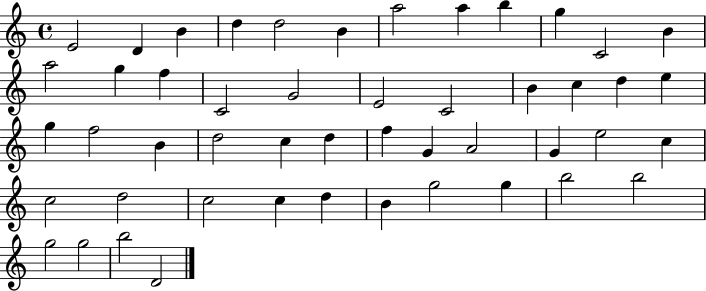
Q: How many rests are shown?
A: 0